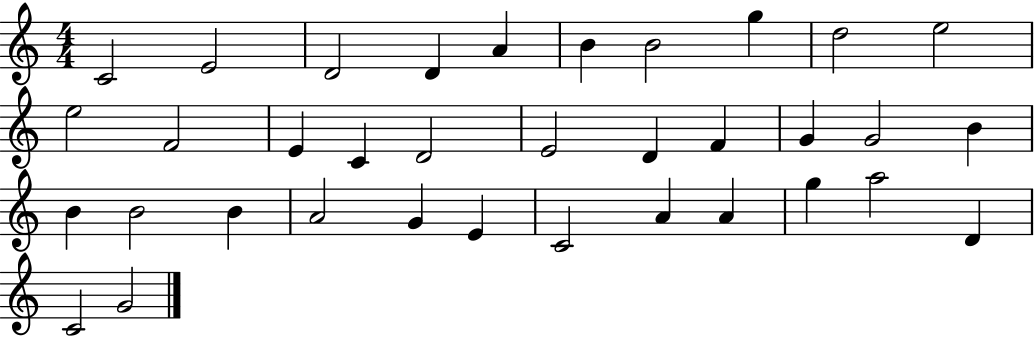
C4/h E4/h D4/h D4/q A4/q B4/q B4/h G5/q D5/h E5/h E5/h F4/h E4/q C4/q D4/h E4/h D4/q F4/q G4/q G4/h B4/q B4/q B4/h B4/q A4/h G4/q E4/q C4/h A4/q A4/q G5/q A5/h D4/q C4/h G4/h